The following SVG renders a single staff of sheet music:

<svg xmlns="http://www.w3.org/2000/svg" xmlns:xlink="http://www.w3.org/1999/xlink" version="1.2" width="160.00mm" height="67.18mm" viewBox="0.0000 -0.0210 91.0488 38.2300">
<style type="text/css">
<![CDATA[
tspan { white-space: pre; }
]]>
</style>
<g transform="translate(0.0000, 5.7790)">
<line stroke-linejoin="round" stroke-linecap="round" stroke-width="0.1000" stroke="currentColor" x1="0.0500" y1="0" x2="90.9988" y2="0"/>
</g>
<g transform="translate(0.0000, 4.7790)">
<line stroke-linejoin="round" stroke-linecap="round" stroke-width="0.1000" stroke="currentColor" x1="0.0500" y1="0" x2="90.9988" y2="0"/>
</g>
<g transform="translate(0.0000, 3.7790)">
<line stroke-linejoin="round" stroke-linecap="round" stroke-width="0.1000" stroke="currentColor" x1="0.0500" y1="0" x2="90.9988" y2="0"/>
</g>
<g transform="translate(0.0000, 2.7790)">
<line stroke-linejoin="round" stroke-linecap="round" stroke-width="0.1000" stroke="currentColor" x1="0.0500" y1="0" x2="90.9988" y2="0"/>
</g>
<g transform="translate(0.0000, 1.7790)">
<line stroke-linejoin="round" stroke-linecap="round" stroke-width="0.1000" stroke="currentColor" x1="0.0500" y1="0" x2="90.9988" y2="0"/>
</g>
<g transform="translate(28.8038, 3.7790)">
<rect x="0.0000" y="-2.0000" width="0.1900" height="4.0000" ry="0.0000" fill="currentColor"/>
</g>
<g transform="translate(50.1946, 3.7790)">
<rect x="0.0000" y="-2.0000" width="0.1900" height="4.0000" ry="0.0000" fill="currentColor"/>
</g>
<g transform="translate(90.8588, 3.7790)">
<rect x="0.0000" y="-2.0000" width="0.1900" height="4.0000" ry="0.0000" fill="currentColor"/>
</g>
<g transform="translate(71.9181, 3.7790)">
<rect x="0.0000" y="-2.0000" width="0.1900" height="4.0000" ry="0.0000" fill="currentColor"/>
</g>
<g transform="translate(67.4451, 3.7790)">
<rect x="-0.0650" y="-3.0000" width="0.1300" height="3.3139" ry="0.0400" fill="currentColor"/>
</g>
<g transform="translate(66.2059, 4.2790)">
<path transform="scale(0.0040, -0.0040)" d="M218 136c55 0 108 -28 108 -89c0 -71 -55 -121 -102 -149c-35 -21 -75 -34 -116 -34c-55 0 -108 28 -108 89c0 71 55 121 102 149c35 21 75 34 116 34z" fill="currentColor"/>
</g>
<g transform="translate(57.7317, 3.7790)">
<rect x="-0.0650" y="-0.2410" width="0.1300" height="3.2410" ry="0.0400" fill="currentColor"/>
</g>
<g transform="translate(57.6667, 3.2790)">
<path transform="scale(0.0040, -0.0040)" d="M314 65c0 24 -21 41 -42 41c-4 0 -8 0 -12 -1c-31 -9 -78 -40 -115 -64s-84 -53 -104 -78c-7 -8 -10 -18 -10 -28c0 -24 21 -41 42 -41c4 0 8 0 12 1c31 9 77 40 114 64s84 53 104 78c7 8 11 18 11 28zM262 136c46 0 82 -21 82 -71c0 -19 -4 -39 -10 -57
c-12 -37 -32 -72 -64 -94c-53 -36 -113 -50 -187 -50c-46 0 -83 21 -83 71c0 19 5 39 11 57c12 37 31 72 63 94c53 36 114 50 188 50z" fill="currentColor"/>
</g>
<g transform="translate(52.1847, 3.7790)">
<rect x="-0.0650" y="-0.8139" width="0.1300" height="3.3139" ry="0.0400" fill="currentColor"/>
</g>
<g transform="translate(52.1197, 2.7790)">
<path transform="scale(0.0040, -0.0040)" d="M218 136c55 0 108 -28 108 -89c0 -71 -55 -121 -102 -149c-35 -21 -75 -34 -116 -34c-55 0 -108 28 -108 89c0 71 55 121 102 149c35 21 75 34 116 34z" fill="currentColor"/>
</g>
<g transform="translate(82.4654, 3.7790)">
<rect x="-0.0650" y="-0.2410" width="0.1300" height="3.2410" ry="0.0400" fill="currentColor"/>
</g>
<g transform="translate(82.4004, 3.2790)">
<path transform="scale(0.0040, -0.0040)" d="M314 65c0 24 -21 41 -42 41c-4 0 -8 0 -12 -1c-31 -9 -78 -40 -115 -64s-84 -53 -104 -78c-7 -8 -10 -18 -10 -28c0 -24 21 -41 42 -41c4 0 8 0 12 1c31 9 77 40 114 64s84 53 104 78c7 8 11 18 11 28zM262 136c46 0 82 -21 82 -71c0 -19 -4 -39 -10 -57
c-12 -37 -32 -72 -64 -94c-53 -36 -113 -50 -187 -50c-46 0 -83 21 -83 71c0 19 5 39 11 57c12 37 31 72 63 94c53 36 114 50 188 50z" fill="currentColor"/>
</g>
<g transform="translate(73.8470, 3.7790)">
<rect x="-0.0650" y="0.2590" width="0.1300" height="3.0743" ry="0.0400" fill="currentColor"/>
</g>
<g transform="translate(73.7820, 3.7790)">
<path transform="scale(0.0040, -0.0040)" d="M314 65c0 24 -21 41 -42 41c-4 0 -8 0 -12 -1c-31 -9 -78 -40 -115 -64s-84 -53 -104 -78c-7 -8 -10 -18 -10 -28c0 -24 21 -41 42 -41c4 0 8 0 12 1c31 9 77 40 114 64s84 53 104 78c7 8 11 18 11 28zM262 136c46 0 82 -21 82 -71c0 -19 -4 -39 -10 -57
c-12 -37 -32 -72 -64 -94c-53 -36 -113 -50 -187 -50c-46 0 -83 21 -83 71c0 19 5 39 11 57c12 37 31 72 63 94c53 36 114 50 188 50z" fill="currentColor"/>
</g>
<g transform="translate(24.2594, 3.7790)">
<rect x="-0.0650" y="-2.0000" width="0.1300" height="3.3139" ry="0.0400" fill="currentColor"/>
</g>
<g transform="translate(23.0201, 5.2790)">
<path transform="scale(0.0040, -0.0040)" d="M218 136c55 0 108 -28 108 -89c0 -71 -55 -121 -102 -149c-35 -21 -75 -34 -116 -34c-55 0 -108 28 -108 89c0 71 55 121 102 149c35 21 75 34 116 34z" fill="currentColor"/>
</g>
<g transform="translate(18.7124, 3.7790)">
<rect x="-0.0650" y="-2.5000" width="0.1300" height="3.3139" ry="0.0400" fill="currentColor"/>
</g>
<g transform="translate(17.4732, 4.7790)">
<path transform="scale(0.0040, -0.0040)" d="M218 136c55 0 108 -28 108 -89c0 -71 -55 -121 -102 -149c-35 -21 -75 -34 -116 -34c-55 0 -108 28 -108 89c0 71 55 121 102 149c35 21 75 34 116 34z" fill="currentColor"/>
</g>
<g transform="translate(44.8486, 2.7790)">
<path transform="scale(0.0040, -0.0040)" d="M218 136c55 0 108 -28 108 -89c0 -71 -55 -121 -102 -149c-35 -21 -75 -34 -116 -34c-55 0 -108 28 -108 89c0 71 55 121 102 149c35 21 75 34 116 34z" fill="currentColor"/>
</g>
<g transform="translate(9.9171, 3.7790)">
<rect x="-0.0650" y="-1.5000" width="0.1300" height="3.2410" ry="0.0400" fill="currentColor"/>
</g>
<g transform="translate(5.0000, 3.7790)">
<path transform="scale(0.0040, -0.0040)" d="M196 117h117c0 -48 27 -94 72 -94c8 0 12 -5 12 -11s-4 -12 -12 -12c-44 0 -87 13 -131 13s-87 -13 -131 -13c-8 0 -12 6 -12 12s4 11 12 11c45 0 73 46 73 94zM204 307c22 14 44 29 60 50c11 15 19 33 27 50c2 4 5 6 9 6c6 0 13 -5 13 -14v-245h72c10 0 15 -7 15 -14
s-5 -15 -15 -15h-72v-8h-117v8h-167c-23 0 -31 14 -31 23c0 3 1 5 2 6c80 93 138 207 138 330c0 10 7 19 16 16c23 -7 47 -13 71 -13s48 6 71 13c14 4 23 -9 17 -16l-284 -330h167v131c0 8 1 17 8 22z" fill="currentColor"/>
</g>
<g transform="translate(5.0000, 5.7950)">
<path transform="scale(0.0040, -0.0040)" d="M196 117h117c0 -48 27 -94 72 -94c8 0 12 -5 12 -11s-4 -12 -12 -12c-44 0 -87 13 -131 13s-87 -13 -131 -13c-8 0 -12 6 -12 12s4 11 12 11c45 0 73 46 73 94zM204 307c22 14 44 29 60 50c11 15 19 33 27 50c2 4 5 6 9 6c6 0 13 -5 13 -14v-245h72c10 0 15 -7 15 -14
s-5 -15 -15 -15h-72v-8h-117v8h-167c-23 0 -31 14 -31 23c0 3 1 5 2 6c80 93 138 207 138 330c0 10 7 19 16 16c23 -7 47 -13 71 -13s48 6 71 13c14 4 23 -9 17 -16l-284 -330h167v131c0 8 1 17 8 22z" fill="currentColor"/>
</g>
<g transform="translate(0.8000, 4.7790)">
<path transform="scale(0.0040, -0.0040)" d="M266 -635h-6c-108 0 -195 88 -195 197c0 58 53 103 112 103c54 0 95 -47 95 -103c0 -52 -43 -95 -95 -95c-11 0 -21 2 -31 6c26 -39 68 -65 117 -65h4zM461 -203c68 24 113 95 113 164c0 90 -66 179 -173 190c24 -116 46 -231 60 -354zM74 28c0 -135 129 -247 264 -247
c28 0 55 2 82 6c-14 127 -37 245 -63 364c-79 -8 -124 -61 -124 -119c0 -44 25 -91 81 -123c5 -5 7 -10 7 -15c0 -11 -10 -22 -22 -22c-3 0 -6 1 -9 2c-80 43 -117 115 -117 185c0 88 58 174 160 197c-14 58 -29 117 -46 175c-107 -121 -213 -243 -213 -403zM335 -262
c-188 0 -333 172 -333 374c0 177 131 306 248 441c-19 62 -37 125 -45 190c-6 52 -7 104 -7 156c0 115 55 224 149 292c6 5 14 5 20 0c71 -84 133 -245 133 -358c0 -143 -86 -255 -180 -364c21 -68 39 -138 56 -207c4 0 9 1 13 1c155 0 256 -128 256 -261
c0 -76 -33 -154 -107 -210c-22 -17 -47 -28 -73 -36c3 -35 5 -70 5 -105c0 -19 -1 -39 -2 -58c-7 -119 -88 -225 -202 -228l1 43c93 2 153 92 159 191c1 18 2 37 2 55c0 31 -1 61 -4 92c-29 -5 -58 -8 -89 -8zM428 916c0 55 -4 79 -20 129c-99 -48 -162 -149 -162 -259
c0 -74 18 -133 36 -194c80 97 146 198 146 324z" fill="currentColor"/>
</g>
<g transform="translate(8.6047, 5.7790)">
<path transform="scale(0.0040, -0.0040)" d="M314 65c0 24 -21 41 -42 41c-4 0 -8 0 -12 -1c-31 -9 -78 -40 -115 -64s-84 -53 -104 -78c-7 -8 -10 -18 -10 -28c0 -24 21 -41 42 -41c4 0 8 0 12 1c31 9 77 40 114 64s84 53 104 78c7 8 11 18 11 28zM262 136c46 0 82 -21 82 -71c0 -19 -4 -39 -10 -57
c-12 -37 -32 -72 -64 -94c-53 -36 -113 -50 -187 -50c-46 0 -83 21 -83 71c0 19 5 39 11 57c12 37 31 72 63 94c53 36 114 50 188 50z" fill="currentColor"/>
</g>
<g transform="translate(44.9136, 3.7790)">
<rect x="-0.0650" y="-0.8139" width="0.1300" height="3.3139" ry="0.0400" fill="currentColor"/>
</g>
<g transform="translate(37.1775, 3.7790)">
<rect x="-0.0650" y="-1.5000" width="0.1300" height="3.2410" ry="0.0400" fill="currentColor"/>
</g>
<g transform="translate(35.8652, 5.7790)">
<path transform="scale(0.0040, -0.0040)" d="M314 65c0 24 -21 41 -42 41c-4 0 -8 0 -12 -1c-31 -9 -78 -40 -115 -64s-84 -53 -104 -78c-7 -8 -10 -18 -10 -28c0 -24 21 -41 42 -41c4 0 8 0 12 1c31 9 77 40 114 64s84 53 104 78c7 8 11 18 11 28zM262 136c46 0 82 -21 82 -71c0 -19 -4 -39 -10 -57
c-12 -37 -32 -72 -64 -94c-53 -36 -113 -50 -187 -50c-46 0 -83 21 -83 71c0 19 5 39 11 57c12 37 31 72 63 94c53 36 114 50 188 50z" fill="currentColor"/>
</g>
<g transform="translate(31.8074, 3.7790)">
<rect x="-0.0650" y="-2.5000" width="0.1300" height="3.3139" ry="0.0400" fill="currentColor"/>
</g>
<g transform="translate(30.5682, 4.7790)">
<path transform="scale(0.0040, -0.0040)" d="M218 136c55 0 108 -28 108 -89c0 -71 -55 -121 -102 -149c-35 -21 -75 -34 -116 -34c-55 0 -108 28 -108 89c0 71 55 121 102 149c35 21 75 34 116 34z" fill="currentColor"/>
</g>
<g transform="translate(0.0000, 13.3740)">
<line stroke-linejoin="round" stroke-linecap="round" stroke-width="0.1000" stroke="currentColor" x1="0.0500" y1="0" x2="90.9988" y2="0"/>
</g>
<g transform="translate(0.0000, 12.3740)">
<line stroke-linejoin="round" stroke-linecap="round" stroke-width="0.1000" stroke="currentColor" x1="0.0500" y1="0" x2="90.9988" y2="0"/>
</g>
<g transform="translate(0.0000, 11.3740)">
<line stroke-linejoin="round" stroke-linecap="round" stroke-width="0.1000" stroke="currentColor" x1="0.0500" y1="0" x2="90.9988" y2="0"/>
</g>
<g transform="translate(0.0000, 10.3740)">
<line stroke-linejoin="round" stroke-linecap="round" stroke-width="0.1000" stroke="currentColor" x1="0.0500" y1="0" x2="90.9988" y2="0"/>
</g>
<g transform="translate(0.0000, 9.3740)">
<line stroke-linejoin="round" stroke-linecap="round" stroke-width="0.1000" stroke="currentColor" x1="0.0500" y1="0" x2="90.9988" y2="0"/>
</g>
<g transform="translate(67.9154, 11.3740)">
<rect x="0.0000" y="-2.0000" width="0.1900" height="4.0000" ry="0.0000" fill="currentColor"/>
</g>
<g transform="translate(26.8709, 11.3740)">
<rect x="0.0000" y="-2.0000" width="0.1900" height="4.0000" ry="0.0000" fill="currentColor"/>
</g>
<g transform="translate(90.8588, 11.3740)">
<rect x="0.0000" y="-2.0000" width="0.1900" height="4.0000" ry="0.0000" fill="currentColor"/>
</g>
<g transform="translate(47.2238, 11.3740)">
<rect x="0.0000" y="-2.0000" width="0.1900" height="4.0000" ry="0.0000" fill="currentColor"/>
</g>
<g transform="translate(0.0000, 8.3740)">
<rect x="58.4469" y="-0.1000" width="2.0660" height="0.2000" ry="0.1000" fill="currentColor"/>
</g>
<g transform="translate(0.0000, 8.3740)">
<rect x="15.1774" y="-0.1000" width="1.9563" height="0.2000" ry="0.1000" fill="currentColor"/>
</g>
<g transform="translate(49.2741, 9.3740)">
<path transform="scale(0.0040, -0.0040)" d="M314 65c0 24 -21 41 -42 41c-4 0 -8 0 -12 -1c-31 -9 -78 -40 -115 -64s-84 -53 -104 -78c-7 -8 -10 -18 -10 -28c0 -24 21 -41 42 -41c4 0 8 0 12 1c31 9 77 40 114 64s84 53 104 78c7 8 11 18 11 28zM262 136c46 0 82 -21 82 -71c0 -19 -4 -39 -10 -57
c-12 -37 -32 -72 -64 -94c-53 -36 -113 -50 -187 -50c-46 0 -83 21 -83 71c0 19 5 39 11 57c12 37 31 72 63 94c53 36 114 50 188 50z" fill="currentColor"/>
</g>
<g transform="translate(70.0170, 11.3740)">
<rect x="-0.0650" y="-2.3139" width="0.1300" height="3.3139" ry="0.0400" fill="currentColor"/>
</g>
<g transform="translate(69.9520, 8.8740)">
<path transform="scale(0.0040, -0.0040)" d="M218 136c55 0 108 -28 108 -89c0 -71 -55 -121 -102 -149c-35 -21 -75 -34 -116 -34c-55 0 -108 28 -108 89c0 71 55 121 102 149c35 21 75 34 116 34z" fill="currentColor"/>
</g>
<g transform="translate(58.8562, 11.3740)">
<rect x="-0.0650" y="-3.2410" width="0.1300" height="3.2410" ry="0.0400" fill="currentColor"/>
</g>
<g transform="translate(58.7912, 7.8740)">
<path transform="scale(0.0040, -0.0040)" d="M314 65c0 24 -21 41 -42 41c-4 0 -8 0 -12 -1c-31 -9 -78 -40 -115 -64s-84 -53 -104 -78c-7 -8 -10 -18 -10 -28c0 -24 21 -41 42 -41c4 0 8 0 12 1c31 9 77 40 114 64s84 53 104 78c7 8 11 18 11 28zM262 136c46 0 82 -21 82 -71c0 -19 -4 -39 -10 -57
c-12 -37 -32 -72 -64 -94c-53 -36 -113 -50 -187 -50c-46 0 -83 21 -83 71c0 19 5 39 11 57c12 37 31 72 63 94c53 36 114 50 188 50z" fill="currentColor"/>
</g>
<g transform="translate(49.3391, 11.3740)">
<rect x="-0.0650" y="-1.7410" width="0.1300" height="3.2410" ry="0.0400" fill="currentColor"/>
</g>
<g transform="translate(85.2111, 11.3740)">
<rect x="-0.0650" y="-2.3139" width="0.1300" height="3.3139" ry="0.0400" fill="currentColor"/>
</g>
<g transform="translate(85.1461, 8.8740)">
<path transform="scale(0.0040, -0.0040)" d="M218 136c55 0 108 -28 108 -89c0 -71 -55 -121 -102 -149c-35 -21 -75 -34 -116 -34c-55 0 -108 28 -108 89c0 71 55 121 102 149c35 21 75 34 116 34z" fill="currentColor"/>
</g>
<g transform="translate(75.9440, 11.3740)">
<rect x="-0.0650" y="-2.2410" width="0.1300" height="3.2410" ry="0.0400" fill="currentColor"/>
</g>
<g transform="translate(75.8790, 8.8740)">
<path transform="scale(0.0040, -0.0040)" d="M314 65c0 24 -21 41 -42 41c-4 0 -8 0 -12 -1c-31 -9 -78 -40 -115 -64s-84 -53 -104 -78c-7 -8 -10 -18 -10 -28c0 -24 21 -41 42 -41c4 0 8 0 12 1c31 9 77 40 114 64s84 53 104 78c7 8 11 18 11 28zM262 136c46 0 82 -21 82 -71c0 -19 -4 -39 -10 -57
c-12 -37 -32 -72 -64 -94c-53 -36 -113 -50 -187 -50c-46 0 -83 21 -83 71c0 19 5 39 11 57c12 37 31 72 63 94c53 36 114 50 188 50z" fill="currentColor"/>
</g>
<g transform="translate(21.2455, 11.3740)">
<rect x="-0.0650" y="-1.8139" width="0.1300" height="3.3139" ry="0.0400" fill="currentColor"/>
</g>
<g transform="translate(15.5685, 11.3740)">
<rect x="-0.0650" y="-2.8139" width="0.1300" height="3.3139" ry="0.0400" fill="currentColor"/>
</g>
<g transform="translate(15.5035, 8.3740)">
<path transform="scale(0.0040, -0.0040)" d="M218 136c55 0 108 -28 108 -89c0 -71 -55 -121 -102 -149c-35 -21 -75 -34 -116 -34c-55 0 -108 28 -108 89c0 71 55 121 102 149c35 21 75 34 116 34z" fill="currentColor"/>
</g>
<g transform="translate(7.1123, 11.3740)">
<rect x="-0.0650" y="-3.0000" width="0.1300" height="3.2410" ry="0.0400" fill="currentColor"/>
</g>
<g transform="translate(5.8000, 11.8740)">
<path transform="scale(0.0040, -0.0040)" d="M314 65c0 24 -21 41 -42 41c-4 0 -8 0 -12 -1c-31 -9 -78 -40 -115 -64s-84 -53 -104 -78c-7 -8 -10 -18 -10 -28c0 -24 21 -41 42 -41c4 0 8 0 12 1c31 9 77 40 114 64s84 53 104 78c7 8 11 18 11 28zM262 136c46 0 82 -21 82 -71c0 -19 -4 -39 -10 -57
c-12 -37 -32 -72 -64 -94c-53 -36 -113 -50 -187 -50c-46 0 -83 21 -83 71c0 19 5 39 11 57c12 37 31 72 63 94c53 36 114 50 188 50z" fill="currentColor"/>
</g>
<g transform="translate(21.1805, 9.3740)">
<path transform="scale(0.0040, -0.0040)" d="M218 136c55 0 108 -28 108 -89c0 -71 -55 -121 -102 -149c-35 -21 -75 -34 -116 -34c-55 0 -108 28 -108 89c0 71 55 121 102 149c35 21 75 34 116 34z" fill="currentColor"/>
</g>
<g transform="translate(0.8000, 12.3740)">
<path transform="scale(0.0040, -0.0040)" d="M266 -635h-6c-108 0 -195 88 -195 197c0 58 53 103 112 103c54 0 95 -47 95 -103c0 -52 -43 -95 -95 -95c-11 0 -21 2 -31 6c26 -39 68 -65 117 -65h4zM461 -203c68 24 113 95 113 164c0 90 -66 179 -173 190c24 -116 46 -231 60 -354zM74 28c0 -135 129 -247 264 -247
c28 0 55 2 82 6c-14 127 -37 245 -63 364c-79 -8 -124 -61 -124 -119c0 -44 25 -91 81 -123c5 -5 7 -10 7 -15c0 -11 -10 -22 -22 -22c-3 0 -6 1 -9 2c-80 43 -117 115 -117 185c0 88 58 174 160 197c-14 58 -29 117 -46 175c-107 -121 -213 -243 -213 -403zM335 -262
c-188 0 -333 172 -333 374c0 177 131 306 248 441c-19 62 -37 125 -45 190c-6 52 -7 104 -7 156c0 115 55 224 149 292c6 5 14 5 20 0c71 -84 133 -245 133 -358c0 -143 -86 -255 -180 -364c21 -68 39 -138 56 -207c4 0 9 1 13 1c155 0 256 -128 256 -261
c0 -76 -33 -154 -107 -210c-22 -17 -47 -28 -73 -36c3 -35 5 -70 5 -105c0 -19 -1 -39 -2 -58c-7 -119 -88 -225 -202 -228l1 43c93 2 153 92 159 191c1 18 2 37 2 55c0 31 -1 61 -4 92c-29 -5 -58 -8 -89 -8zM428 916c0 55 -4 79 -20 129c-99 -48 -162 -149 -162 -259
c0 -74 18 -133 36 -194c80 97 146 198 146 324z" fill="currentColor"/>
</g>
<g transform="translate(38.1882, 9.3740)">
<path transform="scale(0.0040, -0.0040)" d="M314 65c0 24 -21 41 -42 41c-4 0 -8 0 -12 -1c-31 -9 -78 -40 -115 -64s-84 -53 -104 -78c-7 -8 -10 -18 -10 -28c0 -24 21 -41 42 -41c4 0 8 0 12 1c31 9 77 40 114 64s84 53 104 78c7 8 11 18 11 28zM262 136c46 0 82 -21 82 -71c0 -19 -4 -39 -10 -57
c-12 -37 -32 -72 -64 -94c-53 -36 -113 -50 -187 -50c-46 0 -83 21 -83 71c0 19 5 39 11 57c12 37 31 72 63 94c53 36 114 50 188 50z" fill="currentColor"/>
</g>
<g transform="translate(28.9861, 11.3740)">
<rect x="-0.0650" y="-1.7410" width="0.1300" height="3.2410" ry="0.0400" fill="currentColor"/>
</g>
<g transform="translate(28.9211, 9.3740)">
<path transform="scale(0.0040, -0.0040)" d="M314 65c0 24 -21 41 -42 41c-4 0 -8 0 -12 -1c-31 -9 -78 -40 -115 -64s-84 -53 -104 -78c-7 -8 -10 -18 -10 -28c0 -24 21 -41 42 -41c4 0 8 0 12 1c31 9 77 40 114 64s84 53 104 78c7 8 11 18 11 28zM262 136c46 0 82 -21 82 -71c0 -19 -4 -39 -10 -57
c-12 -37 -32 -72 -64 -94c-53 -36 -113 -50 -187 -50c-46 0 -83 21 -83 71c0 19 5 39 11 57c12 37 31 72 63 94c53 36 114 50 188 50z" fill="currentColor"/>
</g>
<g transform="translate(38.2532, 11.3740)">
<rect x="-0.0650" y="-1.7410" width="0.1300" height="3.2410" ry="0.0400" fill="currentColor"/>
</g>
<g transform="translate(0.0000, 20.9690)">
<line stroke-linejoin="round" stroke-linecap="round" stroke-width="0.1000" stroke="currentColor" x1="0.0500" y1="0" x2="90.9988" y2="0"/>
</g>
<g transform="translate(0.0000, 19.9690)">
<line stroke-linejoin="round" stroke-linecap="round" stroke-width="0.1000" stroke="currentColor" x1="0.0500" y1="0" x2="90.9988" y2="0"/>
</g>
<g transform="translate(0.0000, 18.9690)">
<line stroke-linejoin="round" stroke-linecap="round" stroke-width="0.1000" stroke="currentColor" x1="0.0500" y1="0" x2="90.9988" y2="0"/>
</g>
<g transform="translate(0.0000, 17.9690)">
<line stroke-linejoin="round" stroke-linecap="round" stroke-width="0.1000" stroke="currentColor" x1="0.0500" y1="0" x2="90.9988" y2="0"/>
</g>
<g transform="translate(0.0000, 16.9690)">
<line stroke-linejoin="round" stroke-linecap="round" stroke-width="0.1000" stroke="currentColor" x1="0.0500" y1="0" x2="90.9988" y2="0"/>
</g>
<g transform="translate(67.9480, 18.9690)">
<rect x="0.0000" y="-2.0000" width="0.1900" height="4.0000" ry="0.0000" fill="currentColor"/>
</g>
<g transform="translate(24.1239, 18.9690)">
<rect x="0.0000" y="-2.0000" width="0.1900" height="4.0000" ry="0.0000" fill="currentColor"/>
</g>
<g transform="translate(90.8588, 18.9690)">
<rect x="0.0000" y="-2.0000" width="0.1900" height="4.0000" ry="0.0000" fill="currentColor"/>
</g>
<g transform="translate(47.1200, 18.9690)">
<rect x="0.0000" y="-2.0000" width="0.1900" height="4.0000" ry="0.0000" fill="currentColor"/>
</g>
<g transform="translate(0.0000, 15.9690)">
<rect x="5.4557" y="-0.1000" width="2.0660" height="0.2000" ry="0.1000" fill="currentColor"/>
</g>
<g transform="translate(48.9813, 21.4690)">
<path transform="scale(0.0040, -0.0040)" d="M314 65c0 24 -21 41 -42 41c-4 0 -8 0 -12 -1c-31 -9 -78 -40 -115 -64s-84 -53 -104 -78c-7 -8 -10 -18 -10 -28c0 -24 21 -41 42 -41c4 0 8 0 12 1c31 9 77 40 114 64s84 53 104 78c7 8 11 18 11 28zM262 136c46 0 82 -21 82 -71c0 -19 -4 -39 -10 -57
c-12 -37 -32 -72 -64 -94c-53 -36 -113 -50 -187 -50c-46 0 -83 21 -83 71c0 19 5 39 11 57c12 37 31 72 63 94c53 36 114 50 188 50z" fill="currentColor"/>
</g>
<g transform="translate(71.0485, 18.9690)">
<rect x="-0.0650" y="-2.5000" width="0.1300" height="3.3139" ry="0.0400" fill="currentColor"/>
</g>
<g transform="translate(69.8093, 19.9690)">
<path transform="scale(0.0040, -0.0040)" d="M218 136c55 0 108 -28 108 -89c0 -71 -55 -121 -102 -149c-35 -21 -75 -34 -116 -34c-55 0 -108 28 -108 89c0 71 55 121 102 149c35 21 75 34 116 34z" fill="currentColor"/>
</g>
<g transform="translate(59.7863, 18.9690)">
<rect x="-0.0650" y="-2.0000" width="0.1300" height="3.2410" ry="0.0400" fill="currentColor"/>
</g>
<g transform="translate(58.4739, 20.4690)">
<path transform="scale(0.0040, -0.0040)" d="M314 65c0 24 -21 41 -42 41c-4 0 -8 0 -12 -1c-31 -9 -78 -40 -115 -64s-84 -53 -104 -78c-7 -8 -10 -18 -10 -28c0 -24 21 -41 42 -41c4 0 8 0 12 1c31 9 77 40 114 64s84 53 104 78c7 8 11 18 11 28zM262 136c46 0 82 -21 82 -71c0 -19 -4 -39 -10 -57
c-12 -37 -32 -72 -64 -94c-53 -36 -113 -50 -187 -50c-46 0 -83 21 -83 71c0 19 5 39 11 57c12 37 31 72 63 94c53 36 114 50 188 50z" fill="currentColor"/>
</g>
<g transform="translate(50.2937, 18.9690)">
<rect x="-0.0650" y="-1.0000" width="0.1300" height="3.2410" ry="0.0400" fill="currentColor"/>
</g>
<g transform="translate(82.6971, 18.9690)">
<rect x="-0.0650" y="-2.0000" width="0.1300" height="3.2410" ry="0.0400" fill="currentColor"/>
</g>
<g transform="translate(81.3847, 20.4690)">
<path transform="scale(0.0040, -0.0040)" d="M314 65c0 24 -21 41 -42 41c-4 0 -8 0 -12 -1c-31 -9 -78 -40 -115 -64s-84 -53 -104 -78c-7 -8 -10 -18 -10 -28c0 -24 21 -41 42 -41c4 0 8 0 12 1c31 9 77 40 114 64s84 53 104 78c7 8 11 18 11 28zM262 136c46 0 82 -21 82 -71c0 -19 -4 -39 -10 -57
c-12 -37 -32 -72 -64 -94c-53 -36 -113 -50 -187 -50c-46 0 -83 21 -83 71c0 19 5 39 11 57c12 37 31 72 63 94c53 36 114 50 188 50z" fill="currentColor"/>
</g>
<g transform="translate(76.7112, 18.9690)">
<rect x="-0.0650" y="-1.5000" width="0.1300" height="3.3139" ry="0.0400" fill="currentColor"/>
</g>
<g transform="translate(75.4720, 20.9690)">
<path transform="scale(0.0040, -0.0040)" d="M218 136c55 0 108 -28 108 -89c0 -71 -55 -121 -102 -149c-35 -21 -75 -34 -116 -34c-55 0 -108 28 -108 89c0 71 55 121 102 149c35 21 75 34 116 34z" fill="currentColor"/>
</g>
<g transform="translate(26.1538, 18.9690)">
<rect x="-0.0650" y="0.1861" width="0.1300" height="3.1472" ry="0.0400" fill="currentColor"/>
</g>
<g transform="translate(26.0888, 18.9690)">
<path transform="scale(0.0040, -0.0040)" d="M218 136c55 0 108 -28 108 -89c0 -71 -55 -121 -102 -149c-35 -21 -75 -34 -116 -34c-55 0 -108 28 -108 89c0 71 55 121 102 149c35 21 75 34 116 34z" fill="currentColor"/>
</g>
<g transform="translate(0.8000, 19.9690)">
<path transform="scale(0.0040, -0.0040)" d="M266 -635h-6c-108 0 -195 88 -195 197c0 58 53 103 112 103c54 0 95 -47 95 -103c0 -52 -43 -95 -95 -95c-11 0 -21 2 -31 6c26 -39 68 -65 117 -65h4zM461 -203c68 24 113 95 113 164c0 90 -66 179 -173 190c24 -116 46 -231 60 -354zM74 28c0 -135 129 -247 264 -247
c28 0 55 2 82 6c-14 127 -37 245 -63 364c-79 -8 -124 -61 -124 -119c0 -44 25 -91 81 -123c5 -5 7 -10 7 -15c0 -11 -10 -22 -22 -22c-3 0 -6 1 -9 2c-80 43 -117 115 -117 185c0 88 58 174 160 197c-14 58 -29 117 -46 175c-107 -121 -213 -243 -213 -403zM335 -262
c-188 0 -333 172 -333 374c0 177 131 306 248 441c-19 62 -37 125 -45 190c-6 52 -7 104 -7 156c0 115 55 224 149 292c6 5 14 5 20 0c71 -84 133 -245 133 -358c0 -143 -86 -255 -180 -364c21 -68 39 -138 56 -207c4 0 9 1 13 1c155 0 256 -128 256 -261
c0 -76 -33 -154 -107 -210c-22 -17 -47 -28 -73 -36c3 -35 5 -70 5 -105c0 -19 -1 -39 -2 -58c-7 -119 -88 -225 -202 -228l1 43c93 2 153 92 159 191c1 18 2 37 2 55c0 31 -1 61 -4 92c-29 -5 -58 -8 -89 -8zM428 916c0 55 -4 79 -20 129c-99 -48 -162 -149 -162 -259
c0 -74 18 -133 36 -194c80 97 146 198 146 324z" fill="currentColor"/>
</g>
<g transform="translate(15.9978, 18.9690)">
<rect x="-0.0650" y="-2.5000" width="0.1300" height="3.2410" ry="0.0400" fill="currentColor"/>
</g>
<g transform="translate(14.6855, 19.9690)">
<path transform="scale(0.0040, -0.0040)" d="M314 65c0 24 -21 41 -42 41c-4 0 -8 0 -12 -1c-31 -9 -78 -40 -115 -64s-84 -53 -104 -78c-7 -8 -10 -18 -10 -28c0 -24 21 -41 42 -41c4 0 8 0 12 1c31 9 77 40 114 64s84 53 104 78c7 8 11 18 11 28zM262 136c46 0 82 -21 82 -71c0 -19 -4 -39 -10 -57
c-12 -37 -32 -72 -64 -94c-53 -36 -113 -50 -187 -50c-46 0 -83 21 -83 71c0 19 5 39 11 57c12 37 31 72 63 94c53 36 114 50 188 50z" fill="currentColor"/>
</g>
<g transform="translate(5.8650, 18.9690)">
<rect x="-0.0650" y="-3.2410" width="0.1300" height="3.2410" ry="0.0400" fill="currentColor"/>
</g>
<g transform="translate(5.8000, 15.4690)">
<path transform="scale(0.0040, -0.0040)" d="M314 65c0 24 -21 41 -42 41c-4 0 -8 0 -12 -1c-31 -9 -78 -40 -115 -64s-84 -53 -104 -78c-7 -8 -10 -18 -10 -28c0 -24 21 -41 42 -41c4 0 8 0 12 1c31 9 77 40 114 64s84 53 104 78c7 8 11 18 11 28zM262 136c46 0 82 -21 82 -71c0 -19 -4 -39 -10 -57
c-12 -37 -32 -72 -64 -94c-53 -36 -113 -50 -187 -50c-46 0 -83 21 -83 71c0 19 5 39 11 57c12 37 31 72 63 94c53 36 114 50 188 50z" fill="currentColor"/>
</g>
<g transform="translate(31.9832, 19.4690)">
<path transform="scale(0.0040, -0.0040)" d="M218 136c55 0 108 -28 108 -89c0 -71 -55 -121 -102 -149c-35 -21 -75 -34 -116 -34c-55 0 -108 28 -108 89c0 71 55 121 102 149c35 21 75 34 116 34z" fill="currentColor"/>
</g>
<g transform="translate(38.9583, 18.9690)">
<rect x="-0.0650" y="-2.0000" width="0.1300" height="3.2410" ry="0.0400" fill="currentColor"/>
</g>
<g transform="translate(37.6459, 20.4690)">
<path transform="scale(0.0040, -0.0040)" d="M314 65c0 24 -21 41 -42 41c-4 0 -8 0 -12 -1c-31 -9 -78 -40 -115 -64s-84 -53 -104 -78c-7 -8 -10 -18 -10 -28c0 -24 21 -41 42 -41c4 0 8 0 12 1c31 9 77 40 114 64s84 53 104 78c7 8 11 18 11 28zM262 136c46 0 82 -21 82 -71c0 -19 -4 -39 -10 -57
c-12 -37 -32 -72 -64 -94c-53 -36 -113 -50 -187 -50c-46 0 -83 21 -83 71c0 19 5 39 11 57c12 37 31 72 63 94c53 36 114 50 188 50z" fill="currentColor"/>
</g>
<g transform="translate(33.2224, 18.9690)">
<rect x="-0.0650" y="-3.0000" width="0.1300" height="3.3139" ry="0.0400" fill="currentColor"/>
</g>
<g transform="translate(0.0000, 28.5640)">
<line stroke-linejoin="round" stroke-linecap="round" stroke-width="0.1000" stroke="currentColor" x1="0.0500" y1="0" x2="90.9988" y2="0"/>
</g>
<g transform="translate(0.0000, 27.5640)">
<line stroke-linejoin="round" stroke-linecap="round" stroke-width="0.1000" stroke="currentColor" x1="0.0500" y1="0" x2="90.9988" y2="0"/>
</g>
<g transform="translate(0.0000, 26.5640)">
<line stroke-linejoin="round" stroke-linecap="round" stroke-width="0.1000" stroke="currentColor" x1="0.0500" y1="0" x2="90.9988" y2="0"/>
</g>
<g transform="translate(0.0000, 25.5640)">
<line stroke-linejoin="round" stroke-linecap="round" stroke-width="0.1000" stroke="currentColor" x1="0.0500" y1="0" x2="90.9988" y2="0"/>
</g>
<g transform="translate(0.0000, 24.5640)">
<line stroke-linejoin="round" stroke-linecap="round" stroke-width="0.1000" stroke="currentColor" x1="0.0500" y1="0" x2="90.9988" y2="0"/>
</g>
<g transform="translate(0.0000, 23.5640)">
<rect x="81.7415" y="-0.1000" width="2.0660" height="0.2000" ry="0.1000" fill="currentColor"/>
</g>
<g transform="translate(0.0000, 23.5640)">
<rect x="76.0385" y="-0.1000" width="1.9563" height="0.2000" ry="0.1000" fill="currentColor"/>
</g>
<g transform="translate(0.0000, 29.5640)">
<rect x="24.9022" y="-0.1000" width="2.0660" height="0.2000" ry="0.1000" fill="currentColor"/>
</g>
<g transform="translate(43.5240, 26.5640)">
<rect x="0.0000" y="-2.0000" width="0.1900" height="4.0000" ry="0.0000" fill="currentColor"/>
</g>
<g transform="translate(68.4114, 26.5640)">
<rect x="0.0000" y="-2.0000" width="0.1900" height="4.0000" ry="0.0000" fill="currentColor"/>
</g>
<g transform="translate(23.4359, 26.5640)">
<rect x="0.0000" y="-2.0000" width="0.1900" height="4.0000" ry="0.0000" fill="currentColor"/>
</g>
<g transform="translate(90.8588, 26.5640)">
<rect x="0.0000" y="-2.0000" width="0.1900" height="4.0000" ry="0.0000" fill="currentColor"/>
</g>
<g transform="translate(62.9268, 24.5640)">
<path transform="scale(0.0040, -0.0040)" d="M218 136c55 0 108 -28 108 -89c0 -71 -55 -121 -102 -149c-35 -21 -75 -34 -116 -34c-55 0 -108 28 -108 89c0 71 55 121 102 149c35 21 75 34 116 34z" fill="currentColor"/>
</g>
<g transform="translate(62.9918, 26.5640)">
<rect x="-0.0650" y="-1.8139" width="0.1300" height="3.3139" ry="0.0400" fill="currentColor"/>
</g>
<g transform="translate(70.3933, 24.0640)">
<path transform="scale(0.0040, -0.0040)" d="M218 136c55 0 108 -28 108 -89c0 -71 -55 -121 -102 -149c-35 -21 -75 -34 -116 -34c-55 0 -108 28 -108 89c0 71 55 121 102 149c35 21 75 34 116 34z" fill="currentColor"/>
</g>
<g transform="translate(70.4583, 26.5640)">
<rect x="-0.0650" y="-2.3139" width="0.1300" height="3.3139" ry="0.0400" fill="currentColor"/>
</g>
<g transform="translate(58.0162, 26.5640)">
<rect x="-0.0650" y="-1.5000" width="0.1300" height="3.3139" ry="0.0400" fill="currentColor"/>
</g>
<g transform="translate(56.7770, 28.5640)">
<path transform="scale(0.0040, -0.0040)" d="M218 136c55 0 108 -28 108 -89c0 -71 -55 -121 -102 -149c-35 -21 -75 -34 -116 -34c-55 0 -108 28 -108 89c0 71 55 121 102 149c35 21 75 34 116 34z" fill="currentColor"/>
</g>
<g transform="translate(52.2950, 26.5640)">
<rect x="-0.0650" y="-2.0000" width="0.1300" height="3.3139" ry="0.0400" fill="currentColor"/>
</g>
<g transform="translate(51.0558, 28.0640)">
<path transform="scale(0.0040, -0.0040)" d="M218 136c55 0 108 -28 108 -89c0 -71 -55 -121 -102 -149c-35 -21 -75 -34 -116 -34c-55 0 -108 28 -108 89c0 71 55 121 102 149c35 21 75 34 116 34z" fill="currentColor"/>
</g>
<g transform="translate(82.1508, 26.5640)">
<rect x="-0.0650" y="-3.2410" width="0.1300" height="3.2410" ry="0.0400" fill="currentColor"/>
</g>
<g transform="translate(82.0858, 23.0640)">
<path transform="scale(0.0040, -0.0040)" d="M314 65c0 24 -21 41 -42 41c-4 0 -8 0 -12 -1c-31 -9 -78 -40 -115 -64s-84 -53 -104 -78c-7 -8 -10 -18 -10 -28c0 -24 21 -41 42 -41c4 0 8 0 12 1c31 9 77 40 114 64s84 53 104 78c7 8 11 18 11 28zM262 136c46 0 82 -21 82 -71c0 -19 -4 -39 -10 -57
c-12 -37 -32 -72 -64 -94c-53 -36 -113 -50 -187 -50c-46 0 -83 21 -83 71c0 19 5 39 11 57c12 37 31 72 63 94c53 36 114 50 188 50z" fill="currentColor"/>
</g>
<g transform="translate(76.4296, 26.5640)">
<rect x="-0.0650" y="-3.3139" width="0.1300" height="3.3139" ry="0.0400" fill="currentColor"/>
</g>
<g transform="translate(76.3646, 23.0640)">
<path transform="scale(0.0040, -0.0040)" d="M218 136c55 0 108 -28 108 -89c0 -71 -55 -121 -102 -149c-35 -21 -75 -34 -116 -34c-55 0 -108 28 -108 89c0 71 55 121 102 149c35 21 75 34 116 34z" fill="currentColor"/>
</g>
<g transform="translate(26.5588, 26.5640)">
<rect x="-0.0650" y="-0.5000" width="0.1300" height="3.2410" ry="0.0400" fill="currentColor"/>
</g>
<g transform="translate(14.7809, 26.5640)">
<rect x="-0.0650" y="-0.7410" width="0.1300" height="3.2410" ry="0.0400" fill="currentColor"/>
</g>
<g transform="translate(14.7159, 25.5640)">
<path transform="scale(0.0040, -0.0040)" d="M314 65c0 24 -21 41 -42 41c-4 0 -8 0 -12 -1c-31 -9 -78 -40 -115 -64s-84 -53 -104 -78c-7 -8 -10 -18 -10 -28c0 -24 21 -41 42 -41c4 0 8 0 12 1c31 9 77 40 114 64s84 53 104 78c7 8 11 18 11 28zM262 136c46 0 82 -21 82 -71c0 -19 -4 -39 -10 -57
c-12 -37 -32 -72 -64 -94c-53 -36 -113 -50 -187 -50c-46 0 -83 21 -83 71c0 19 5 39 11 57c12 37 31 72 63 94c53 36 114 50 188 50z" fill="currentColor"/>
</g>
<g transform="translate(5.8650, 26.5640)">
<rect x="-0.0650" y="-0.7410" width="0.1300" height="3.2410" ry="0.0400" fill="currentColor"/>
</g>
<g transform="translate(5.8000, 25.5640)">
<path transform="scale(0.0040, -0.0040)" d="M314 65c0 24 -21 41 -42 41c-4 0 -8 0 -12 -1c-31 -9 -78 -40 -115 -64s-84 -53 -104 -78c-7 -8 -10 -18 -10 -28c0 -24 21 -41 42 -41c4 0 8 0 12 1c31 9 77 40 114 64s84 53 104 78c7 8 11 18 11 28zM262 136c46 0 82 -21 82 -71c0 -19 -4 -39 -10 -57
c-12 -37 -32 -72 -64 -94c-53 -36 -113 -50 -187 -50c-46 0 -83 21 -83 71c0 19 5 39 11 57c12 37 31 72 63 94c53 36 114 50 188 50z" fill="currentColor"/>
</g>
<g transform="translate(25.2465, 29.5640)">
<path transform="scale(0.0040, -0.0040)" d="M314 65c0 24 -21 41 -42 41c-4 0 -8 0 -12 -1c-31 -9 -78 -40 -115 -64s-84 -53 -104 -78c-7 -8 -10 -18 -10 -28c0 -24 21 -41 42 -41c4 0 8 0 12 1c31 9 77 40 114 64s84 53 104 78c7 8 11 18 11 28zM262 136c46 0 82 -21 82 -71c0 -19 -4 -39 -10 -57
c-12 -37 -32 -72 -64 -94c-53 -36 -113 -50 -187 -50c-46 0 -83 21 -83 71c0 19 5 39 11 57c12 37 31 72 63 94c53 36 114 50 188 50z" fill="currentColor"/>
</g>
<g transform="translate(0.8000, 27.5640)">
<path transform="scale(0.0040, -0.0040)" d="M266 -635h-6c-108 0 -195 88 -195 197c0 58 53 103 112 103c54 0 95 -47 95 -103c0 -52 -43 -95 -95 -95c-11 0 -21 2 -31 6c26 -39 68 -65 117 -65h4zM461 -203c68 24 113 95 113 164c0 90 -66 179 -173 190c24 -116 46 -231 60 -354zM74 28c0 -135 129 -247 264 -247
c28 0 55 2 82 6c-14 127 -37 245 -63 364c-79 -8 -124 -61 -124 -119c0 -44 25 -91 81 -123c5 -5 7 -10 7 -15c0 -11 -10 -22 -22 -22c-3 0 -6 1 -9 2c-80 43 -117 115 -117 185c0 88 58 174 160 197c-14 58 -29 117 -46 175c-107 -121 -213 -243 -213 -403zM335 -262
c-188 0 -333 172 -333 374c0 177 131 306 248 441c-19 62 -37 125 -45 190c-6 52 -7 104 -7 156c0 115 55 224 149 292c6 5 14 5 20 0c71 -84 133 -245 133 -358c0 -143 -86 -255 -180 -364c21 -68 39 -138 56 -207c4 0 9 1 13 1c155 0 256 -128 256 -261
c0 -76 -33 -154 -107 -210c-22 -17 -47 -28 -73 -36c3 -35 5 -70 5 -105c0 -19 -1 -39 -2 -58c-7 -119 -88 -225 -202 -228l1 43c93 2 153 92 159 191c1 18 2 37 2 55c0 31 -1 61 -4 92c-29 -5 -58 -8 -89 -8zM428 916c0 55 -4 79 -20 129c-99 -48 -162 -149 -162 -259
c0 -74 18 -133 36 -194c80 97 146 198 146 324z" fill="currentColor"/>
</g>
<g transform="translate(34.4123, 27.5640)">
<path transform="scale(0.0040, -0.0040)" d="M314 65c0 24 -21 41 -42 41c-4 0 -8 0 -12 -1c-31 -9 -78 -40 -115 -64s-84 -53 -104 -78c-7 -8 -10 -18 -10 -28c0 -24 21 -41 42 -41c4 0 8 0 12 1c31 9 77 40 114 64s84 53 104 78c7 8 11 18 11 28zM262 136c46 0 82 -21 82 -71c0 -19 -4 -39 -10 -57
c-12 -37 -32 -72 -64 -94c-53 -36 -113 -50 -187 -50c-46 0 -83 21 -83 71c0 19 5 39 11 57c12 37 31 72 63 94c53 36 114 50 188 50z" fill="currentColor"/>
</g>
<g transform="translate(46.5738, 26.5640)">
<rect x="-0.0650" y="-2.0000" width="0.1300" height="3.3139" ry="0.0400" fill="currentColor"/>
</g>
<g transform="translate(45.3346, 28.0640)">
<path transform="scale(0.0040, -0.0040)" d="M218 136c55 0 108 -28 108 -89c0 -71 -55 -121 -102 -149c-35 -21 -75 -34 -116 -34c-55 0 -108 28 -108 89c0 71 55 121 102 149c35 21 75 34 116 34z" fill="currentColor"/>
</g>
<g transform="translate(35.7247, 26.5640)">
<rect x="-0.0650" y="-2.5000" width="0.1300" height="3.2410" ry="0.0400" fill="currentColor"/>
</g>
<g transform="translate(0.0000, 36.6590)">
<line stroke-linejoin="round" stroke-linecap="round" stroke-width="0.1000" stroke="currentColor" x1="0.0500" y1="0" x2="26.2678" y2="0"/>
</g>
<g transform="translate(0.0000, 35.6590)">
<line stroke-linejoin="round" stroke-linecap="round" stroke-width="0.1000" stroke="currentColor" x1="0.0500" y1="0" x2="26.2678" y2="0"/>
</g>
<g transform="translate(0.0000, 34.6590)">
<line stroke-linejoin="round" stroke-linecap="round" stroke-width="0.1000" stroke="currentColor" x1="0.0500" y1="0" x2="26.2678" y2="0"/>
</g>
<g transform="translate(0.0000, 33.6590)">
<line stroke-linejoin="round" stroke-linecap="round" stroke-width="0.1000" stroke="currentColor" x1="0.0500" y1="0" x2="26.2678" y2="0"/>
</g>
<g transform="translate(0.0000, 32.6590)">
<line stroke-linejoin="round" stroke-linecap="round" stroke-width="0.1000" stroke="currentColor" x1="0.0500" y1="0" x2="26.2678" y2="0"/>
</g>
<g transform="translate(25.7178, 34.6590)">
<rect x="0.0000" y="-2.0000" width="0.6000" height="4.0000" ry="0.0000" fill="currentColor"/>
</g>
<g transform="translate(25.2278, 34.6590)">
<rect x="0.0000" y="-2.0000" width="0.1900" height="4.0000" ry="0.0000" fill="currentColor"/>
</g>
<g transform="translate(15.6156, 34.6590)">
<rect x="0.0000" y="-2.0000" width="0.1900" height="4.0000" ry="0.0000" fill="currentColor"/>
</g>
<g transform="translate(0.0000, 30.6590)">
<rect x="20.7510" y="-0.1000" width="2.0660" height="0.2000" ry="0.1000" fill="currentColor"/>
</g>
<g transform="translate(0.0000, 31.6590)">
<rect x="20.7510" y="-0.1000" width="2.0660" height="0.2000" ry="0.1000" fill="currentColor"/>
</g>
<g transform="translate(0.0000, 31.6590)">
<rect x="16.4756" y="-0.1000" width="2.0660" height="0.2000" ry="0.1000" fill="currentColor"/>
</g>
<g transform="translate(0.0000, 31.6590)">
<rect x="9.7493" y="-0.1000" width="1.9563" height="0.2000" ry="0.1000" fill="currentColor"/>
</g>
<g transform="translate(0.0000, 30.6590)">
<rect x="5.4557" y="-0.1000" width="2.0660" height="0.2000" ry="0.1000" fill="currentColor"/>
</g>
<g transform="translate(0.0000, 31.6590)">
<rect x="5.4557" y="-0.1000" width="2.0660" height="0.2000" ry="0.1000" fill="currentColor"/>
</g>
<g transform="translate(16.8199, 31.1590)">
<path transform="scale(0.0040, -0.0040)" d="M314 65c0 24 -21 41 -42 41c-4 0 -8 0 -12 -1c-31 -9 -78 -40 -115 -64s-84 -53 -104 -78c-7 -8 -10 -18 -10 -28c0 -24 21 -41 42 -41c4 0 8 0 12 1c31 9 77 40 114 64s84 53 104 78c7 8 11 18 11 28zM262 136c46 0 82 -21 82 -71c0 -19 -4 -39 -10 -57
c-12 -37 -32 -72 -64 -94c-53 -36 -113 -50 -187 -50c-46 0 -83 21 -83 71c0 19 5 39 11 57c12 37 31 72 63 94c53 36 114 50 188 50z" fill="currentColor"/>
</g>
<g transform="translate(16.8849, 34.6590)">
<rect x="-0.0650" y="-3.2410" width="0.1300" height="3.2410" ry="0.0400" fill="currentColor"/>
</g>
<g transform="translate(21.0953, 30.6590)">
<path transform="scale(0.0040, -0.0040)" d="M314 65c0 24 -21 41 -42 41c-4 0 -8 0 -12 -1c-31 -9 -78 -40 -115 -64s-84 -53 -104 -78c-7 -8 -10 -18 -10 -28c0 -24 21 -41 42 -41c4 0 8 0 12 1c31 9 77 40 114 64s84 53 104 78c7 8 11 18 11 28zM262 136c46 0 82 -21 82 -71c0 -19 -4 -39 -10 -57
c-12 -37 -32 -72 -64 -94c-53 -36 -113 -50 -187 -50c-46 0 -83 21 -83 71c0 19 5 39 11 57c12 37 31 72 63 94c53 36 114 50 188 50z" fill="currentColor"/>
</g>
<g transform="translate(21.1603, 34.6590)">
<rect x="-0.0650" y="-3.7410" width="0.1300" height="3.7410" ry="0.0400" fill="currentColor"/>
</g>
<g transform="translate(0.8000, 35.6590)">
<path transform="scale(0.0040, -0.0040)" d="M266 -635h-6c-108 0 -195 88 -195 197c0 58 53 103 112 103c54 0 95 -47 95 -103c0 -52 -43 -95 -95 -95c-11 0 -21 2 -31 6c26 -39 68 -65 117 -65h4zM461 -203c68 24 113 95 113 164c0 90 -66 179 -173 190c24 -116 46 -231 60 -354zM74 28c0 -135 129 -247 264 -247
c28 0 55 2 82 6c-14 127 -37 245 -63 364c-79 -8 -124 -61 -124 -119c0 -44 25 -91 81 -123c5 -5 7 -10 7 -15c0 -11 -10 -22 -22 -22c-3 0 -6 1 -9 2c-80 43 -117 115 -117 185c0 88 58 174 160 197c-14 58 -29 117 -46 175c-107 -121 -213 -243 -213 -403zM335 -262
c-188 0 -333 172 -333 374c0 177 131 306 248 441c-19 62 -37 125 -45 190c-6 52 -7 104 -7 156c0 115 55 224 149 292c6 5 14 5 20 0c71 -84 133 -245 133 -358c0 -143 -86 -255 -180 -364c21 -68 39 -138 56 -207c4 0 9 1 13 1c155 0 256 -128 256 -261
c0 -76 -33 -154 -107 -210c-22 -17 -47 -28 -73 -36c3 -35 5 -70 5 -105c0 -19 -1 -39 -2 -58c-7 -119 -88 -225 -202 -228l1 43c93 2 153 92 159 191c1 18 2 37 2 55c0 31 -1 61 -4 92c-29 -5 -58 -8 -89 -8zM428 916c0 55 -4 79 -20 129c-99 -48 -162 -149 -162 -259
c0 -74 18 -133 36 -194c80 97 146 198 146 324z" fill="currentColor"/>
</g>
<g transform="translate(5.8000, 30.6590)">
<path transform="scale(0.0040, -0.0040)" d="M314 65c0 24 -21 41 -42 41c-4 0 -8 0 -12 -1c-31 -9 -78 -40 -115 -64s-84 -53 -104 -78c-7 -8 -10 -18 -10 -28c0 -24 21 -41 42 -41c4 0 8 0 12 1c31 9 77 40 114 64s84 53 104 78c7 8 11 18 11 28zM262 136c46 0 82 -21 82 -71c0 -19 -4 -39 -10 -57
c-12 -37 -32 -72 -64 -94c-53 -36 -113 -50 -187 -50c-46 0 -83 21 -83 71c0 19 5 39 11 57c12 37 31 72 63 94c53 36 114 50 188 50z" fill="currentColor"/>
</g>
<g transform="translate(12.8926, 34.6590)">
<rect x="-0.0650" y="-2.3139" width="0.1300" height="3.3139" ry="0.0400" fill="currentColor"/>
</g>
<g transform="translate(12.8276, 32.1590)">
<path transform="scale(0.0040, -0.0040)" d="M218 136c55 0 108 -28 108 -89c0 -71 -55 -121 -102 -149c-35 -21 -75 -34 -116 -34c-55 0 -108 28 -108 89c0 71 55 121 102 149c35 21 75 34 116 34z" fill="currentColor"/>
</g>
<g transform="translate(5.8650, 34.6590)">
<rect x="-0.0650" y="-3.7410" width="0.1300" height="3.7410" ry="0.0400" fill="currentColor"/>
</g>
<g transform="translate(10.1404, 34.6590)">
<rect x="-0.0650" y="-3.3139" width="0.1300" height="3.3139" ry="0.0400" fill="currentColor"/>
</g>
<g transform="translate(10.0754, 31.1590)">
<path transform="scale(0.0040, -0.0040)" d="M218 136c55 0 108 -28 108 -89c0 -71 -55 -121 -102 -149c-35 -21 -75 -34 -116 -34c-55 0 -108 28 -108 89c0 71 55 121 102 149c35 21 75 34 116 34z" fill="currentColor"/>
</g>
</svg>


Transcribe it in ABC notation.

X:1
T:
M:4/4
L:1/8
K:C
E4 G2 F2 | G2 E4 d2 | d2 c4 A2 | B4 c4 |
A4 a2 f2 | f4 f4 | f4 b4 | g2 g4 g2 |
b4 G4 | B2 A2 F4 | D4 F4 | G2 E2 F4 |
d4 d4 | C4 G4 | F2 F2 E2 f2 | g2 b2 b4 |
c'4 b2 g2 | b4 c'4 |]